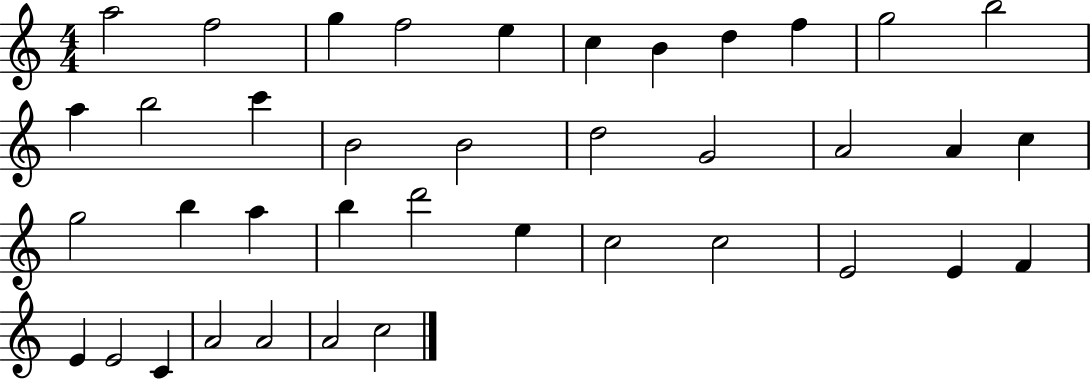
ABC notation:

X:1
T:
M:4/4
L:1/8
K:C
a4 f4 | g2 f4 e2 | c2 B2 d2 f2 | g4 b4 |
a2 b4 c'2 | B4 B4 | d4 G4 | A4 A2 c2 |
g4 b2 a2 | b2 d'4 e2 | c4 c4 | E4 E2 F2 |
E2 E4 C2 | A4 A4 | A4 c4 |]